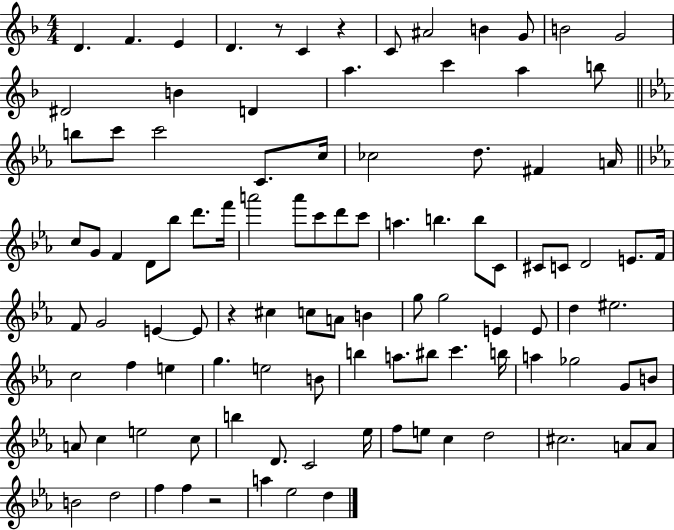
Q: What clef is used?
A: treble